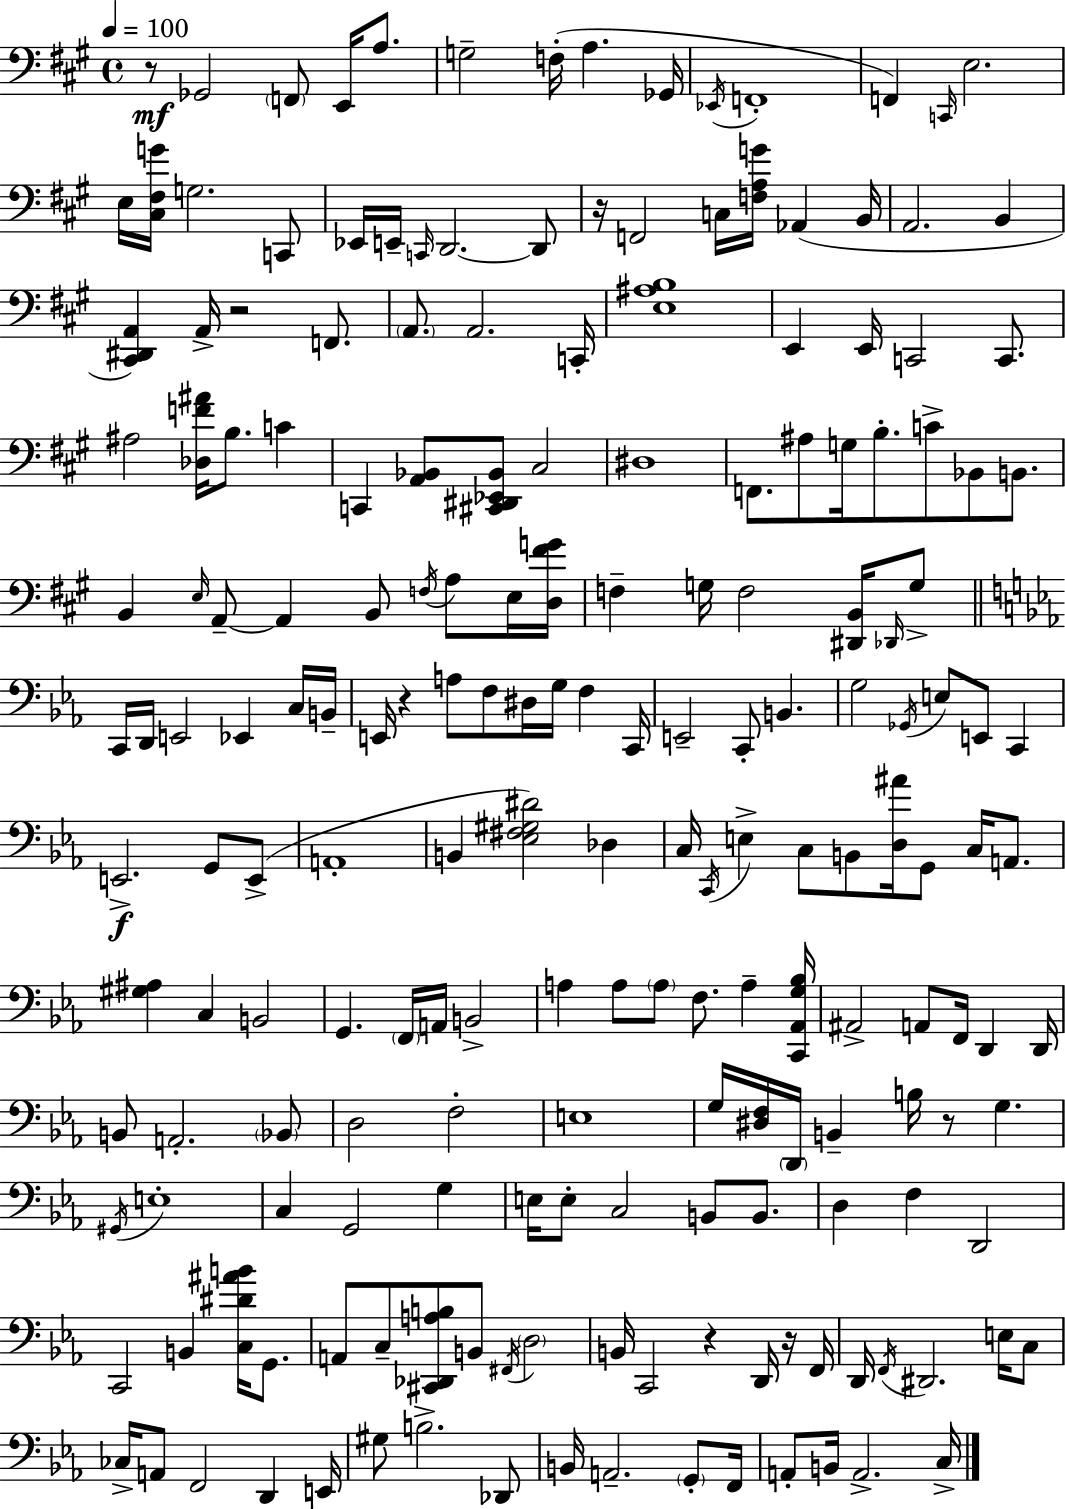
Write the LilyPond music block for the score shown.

{
  \clef bass
  \time 4/4
  \defaultTimeSignature
  \key a \major
  \tempo 4 = 100
  r8\mf ges,2 \parenthesize f,8 e,16 a8. | g2-- f16-.( a4. ges,16 | \acciaccatura { ees,16 } f,1-. | f,4) \grace { c,16 } e2. | \break e16 <cis fis g'>16 g2. c,8 | ees,16 e,16-- \grace { c,16 } d,2.~ d,8 | r16 f,2 c16 <f a g'>16 aes,4( b,16 | a,2. b,4 | \break <cis, dis, a,>4) a,16-> r2 f,8. | \parenthesize a,8. a,2. c,16-. | <e ais b>1 | e,4 e,16 c,2 c,8. | \break ais2 <des f' ais'>16 b8. c'4 | c,4 <a, bes,>8 <cis, dis, ees, bes,>8 cis2 | dis1 | f,8. ais8 g16 b8.-. c'8-> bes,8 b,8. | \break b,4 \grace { e16 } a,8--~ a,4 b,8 \acciaccatura { f16 } a8 e16 <d fis' g'>16 | f4-- g16 f2 <dis, b,>16 \grace { des,16 } g8-> | \bar "||" \break \key ees \major c,16 d,16 e,2 ees,4 c16 b,16-- | e,16 r4 a8 f8 dis16 g16 f4 c,16 | e,2-- c,8-. b,4. | g2 \acciaccatura { ges,16 } e8 e,8 c,4 | \break e,2.->\f g,8 e,8->( | a,1-. | b,4 <ees fis gis dis'>2) des4 | c16 \acciaccatura { c,16 } e4-> c8 b,8 <d ais'>16 g,8 c16 a,8. | \break <gis ais>4 c4 b,2 | g,4. \parenthesize f,16 a,16 b,2-> | a4 a8 \parenthesize a8 f8. a4-- <c, aes, g bes>16 | ais,2-> a,8 f,16 d,4 d,16 | \break b,8 a,2.-. \parenthesize bes,8 | d2 f2-. | e1 | g16 <dis f>16 \parenthesize d,16 b,4-- b16 r8 g4. | \break \acciaccatura { gis,16 } e1-. | c4 g,2 g4 | e16 e8-. c2 b,8 b,8. | d4 f4 d,2 | \break c,2 b,4 <c dis' ais' b'>16 g,8. | a,8 c8-- <cis, des, a b>8 b,8 \acciaccatura { fis,16 } \parenthesize d2 | b,16 c,2 r4 d,16 r16 f,16 | d,16 \acciaccatura { f,16 } dis,2. e16 c8 | \break ces16-> a,8 f,2 d,4 e,16 | gis8 b2.-> des,8 | b,16 a,2.-- \parenthesize g,8-. f,16 | a,8-. b,16 a,2.-> c16-> | \break \bar "|."
}